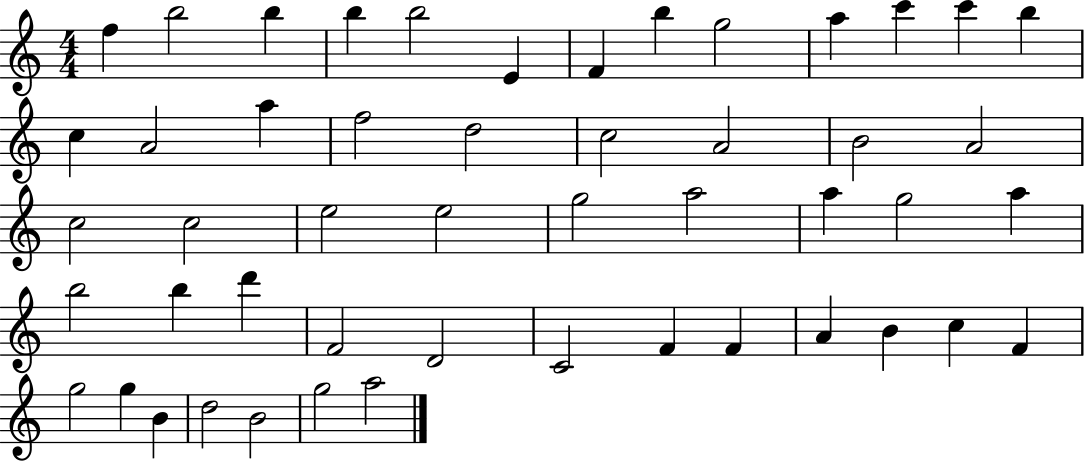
F5/q B5/h B5/q B5/q B5/h E4/q F4/q B5/q G5/h A5/q C6/q C6/q B5/q C5/q A4/h A5/q F5/h D5/h C5/h A4/h B4/h A4/h C5/h C5/h E5/h E5/h G5/h A5/h A5/q G5/h A5/q B5/h B5/q D6/q F4/h D4/h C4/h F4/q F4/q A4/q B4/q C5/q F4/q G5/h G5/q B4/q D5/h B4/h G5/h A5/h